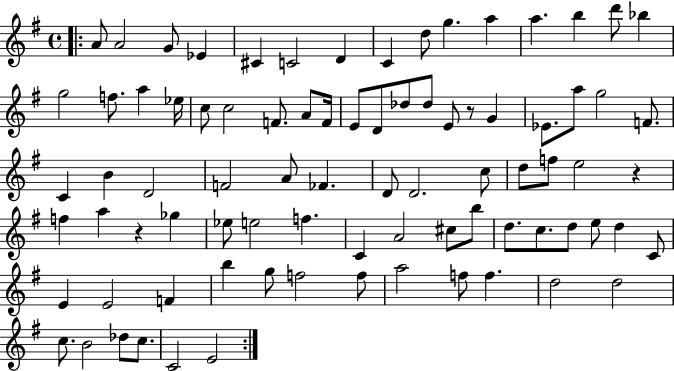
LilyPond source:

{
  \clef treble
  \time 4/4
  \defaultTimeSignature
  \key g \major
  \repeat volta 2 { \bar ".|:" a'8 a'2 g'8 ees'4 | cis'4 c'2 d'4 | c'4 d''8 g''4. a''4 | a''4. b''4 d'''8 bes''4 | \break g''2 f''8. a''4 ees''16 | c''8 c''2 f'8. a'8 f'16 | e'8 d'8 des''8 des''8 e'8 r8 g'4 | ees'8. a''8 g''2 f'8. | \break c'4 b'4 d'2 | f'2 a'8 fes'4. | d'8 d'2. c''8 | d''8 f''8 e''2 r4 | \break f''4 a''4 r4 ges''4 | ees''8 e''2 f''4. | c'4 a'2 cis''8 b''8 | d''8. c''8. d''8 e''8 d''4 c'8 | \break e'4 e'2 f'4 | b''4 g''8 f''2 f''8 | a''2 f''8 f''4. | d''2 d''2 | \break c''8. b'2 des''8 c''8. | c'2 e'2 | }
}